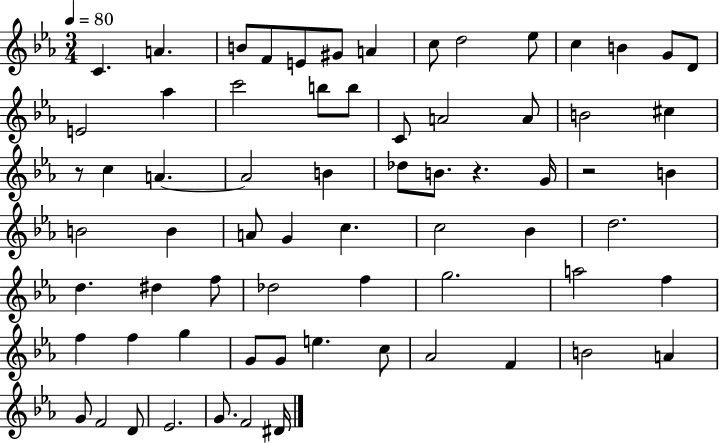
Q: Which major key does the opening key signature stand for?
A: Eb major